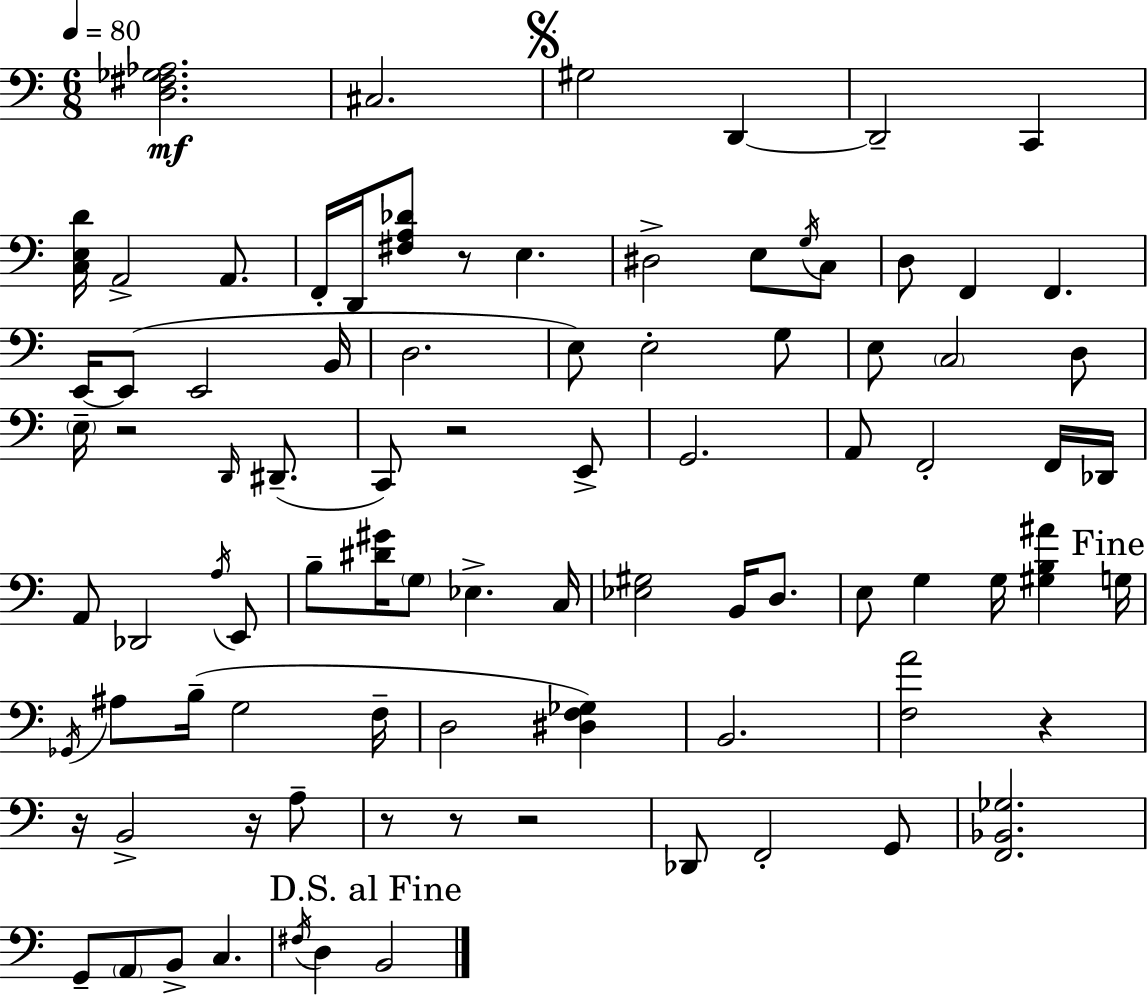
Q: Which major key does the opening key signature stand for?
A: C major